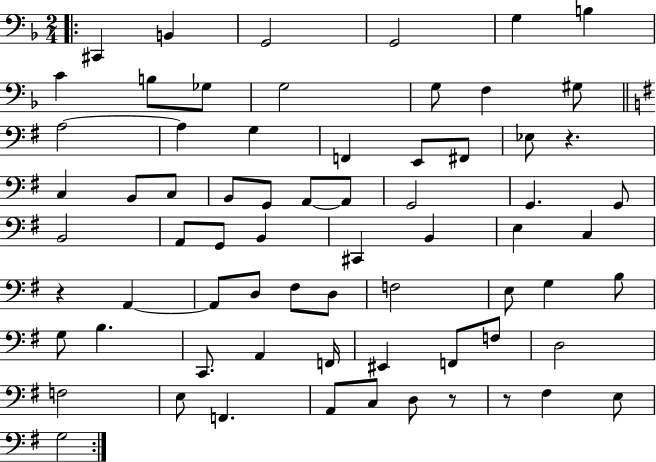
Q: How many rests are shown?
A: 4